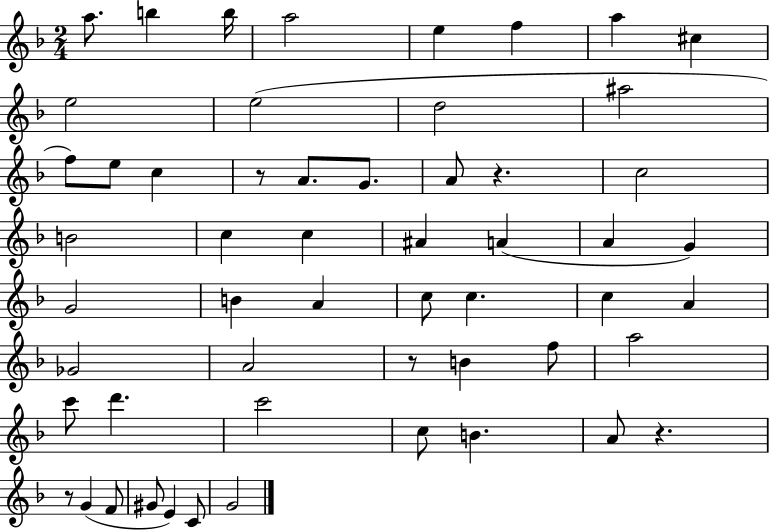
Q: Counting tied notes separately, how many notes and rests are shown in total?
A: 55